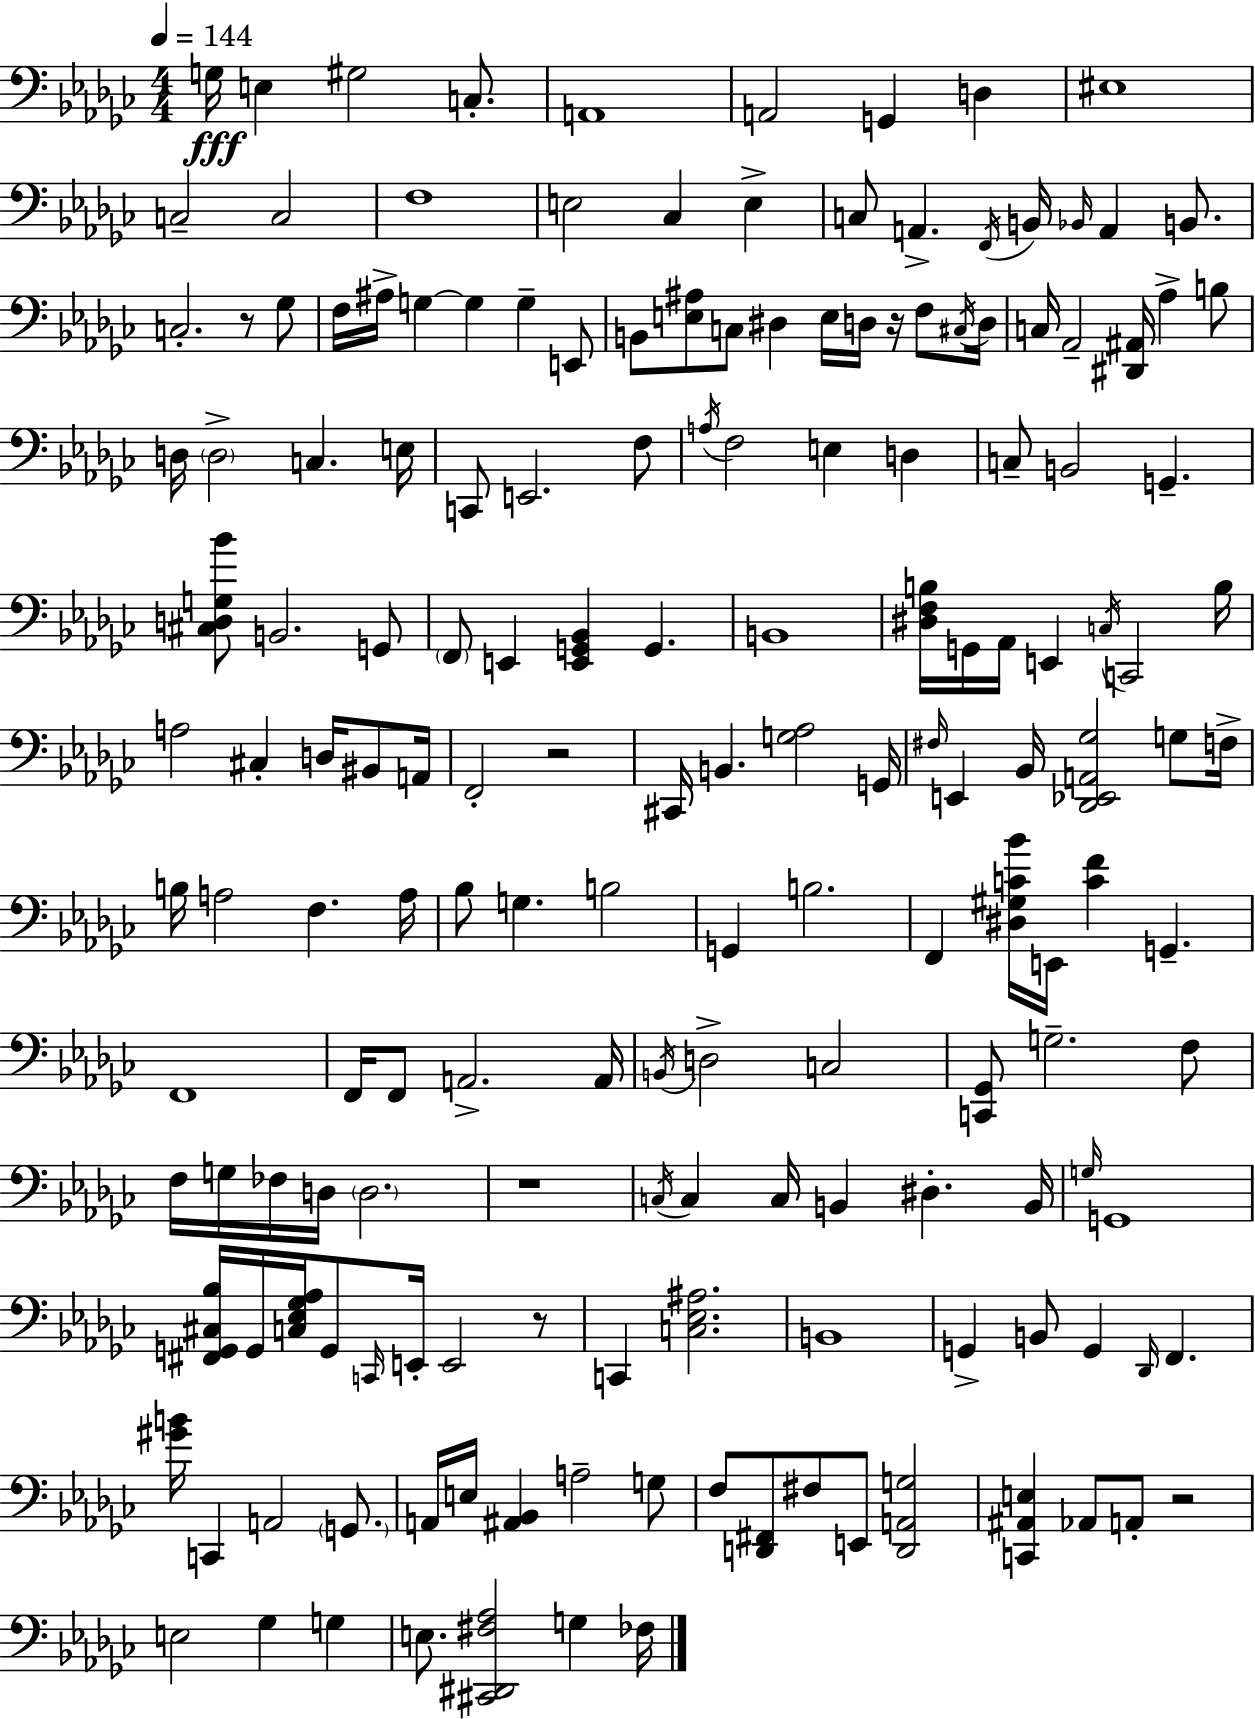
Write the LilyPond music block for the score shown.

{
  \clef bass
  \numericTimeSignature
  \time 4/4
  \key ees \minor
  \tempo 4 = 144
  g16\fff e4 gis2 c8.-. | a,1 | a,2 g,4 d4 | eis1 | \break c2-- c2 | f1 | e2 ces4 e4-> | c8 a,4.-> \acciaccatura { f,16 } b,16 \grace { bes,16 } a,4 b,8. | \break c2.-. r8 ges8 | f16 ais16-> g4~ g4 g4-- e,8 | b,8 <e ais>8 c8 dis4 e16 d16 r16 f8 \acciaccatura { cis16 } d16 | c16 aes,2-- <dis, ais,>16 aes4-> b8 | \break d16 \parenthesize d2-> c4. e16 | c,8 e,2. f8 | \acciaccatura { a16 } f2 e4 d4 | c8-- b,2 g,4.-- | \break <cis d g bes'>8 b,2. g,8 | \parenthesize f,8 e,4 <e, g, bes,>4 g,4. | b,1 | <dis f b>16 g,16 aes,16 e,4 \acciaccatura { c16 } c,2 b16 | \break a2 cis4-. d16 bis,8 a,16 | f,2-. r2 | cis,16 b,4. <g aes>2 g,16 | \grace { fis16 } e,4 bes,16 <des, ees, a, ges>2 g8 f16-> | \break b16 a2 f4. a16 | bes8 g4. b2 | g,4 b2. | f,4 <dis gis c' bes'>16 e,16 <c' f'>4 g,4.-- | \break f,1 | f,16 f,8 a,2.-> a,16 | \acciaccatura { b,16 } d2-> c2 | <c, ges,>8 g2.-- f8 | \break f16 g16 fes16 d16 \parenthesize d2. | r1 | \acciaccatura { c16 } c4 c16 b,4 dis4.-. b,16 | \grace { g16 } g,1 | \break <fis, g, cis bes>16 g,16 <c ees ges aes>16 g,8 \grace { c,16 } e,16-. e,2 r8 | c,4 <c ees ais>2. | b,1 | g,4-> b,8 g,4 \grace { des,16 } f,4. | \break <gis' b'>16 c,4 a,2 \parenthesize g,8. | a,16 e16 <ais, bes,>4 a2-- g8 | f8 <d, fis,>8 fis8 e,8 <d, a, g>2 | <c, ais, e>4 aes,8 a,8-. r2 | \break e2 ges4 g4 | e8. <cis, dis, fis aes>2 g4 fes16 | \bar "|."
}